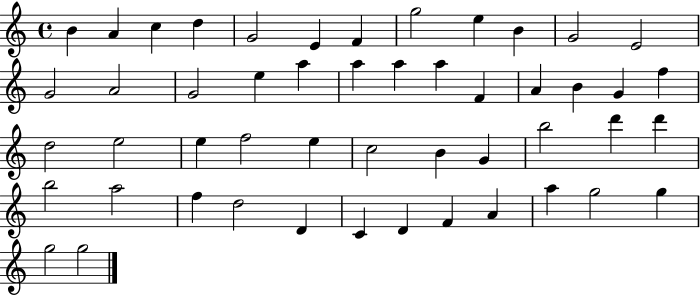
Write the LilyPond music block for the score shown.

{
  \clef treble
  \time 4/4
  \defaultTimeSignature
  \key c \major
  b'4 a'4 c''4 d''4 | g'2 e'4 f'4 | g''2 e''4 b'4 | g'2 e'2 | \break g'2 a'2 | g'2 e''4 a''4 | a''4 a''4 a''4 f'4 | a'4 b'4 g'4 f''4 | \break d''2 e''2 | e''4 f''2 e''4 | c''2 b'4 g'4 | b''2 d'''4 d'''4 | \break b''2 a''2 | f''4 d''2 d'4 | c'4 d'4 f'4 a'4 | a''4 g''2 g''4 | \break g''2 g''2 | \bar "|."
}